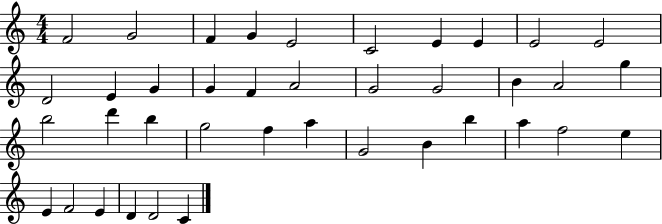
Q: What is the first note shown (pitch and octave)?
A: F4